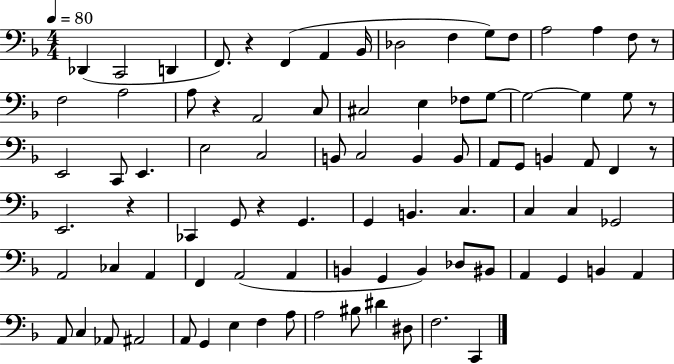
Db2/q C2/h D2/q F2/e. R/q F2/q A2/q Bb2/s Db3/h F3/q G3/e F3/e A3/h A3/q F3/e R/e F3/h A3/h A3/e R/q A2/h C3/e C#3/h E3/q Fb3/e G3/e G3/h G3/q G3/e R/e E2/h C2/e E2/q. E3/h C3/h B2/e C3/h B2/q B2/e A2/e G2/e B2/q A2/e F2/q R/e E2/h. R/q Cb2/q G2/e R/q G2/q. G2/q B2/q. C3/q. C3/q C3/q Gb2/h A2/h Cb3/q A2/q F2/q A2/h A2/q B2/q G2/q B2/q Db3/e B#2/e A2/q G2/q B2/q A2/q A2/e C3/q Ab2/e A#2/h A2/e G2/q E3/q F3/q A3/e A3/h B#3/e D#4/q D#3/e F3/h. C2/q